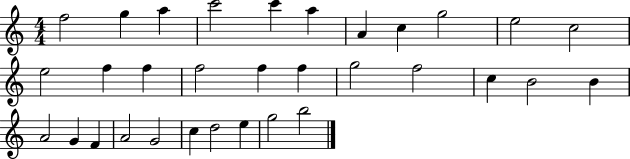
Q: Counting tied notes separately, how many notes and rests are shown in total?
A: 32